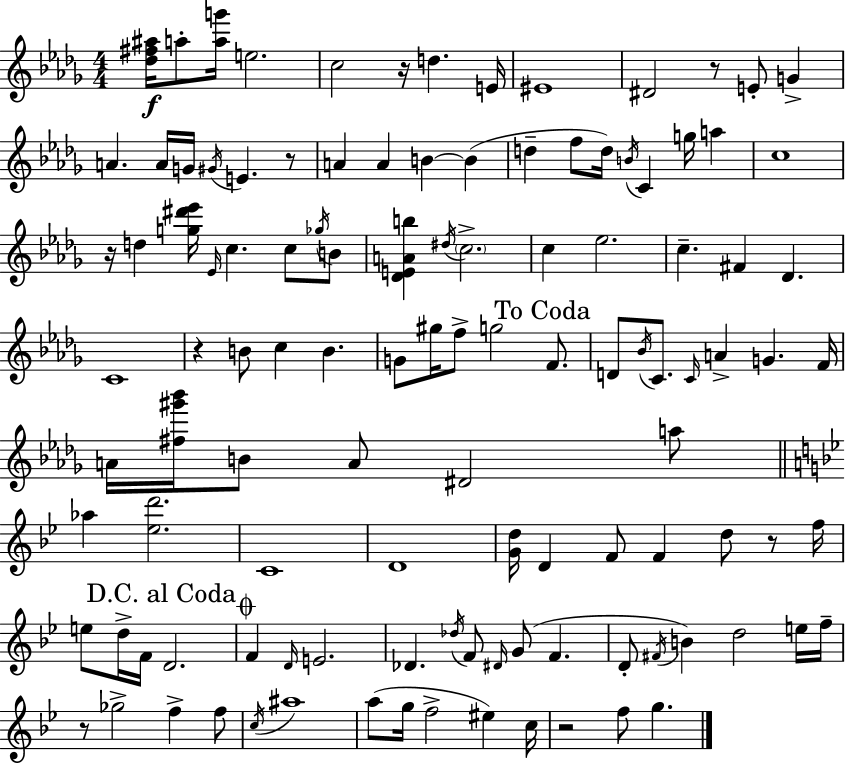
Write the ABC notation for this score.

X:1
T:
M:4/4
L:1/8
K:Bbm
!f![d^f^a]/2 .=a [=a=g']/2 =e6 | c4 z/2 =d3 =E/2 | ^E8 | ^D4 z .=E !accent!=G2 |
=A3 =A/2 =G/2 {/^G/2} =E3 z | =A2 =A2 =B2- (=B2 | !tenuto!=d2 f =d/2) {/=B/2} C2 =g/2 =a2 | c8 |
z/2 =d2 [=g^d'e']/2 {E/2} c3 c {/_g/2} =B | [D=E=A=b]2 {/^d/2} !accent!c6 | c2 e6 | !tenuto!c3 ^F2 D3 |
C8 | z2 =B c2 =B3 | =G ^g/2 !accent!f =g4 F3/2 "^To Coda"| =D {/B/2} C3/2 {C/2} !accent!=A2 =G3 F/2 |
=A/2 [^f^g'b']/2 =B =A ^D4 =a ||
K:Bb
_a2 [ed']6 | C8 | D8 | [Gd]/2 D2 F F2 d z f/2 |
=e !accent!d/2 F/2 D6 "^D.C. al Coda"| !coda!F2 {D/2} =E6 | _D3 {/_d/2} F {^D/2} (G F3 | .D {/^F/2} =B2) d4 =e/2 !tenuto!=f/2 |
z !accent!_g4 !accent!f2 f | {/c/2} ^a8 | (a g/2 !accent!f4 ^e2) c/2 | z4 f g3 |]